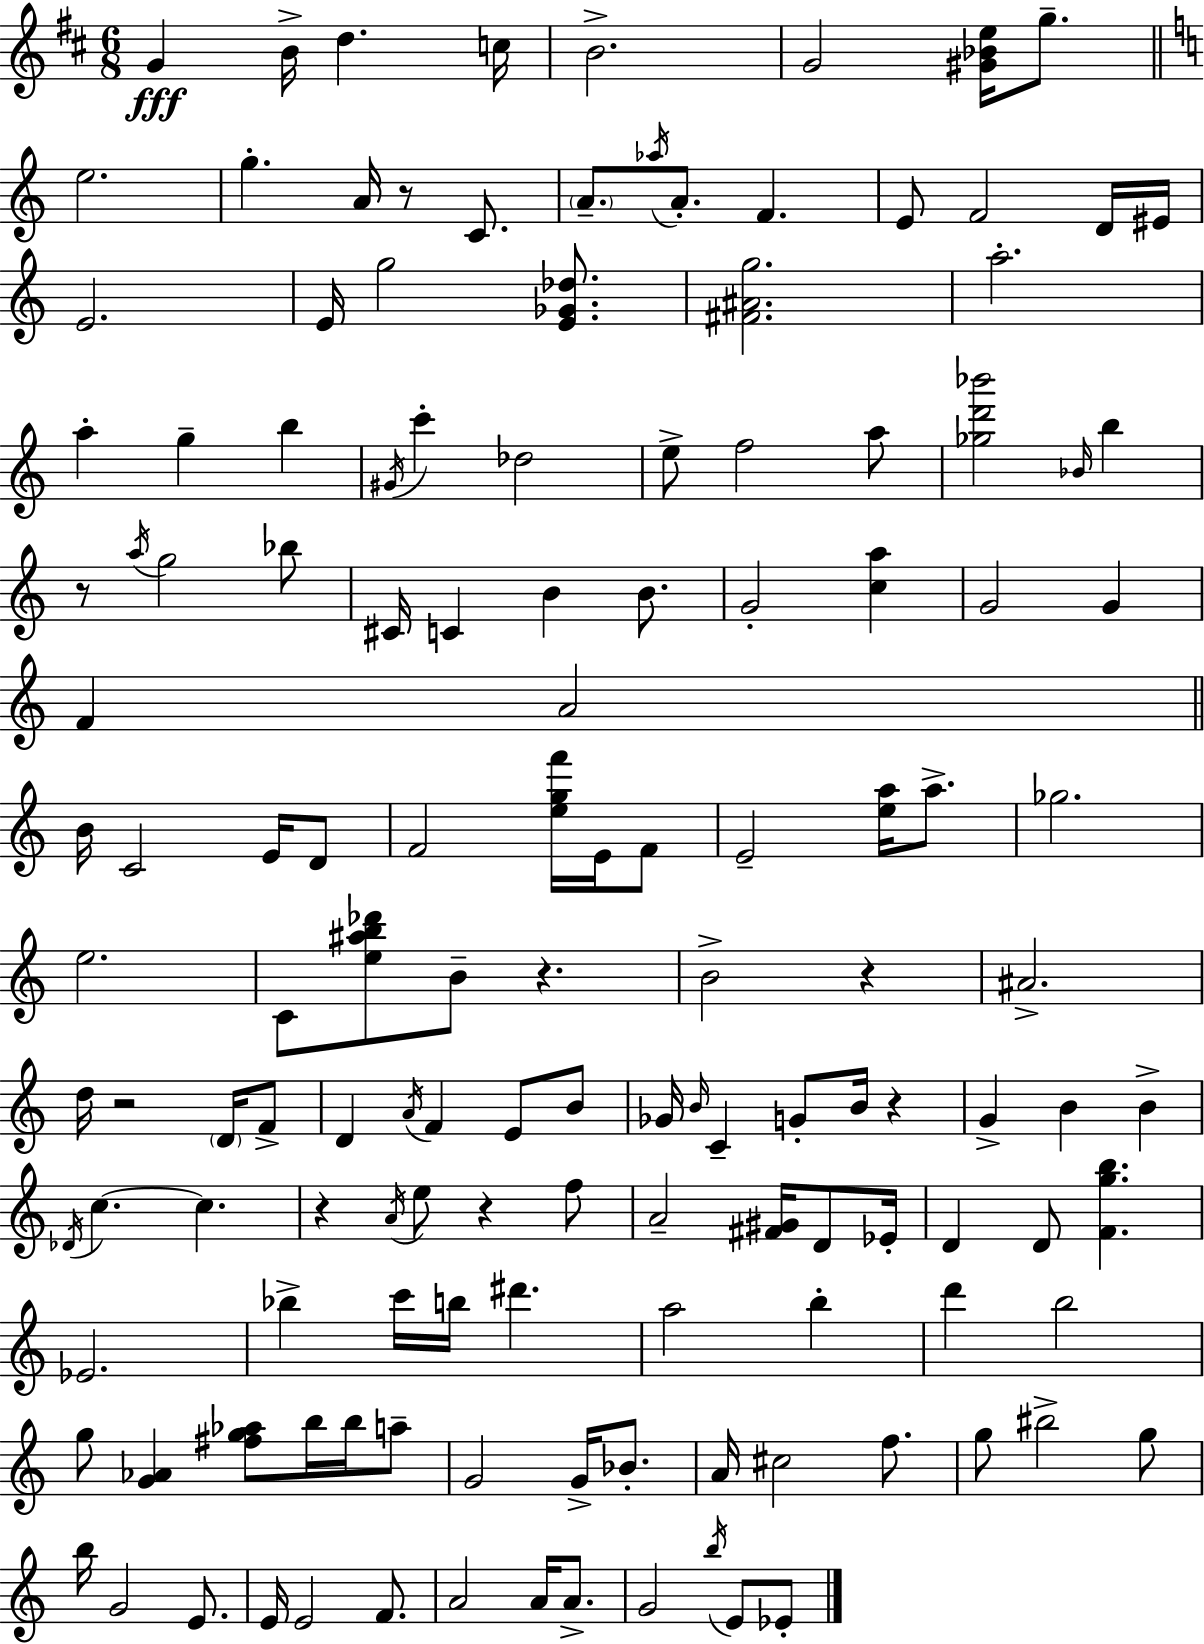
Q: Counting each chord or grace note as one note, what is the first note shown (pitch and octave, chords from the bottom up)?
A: G4